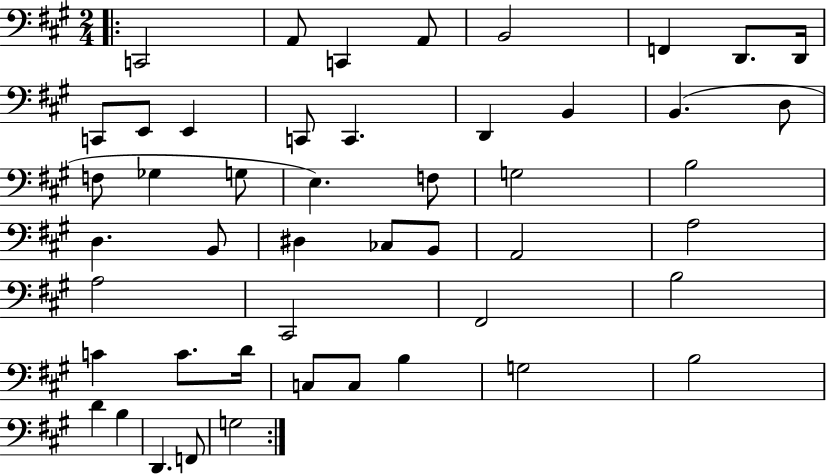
C2/h A2/e C2/q A2/e B2/h F2/q D2/e. D2/s C2/e E2/e E2/q C2/e C2/q. D2/q B2/q B2/q. D3/e F3/e Gb3/q G3/e E3/q. F3/e G3/h B3/h D3/q. B2/e D#3/q Cb3/e B2/e A2/h A3/h A3/h C#2/h F#2/h B3/h C4/q C4/e. D4/s C3/e C3/e B3/q G3/h B3/h D4/q B3/q D2/q. F2/e G3/h